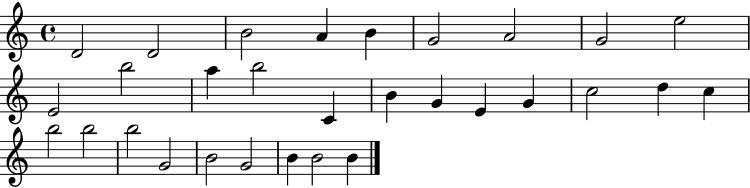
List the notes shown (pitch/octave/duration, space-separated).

D4/h D4/h B4/h A4/q B4/q G4/h A4/h G4/h E5/h E4/h B5/h A5/q B5/h C4/q B4/q G4/q E4/q G4/q C5/h D5/q C5/q B5/h B5/h B5/h G4/h B4/h G4/h B4/q B4/h B4/q